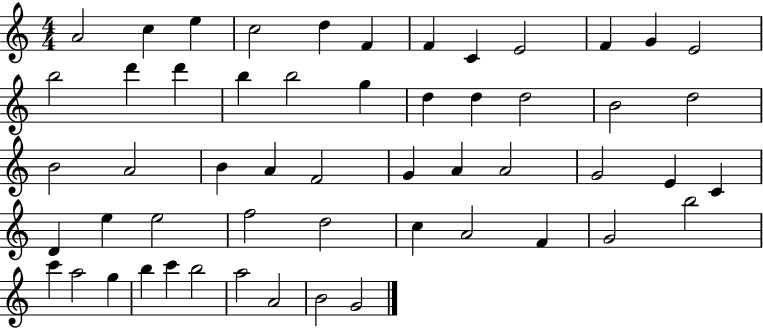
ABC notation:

X:1
T:
M:4/4
L:1/8
K:C
A4 c2 e2 | c4 d2 F2 | F2 C2 E4 | F2 G2 E4 |
b4 d'2 d'2 | b2 b4 g2 | d2 d2 d4 | B4 d4 |
B4 A4 | B2 A2 F4 | G2 A2 A4 | G4 E2 C2 |
D2 e2 e4 | f4 d4 | c2 A4 F2 | G4 b4 |
c'2 a4 g2 | b2 c'2 b4 | a4 A4 | B4 G4 |]